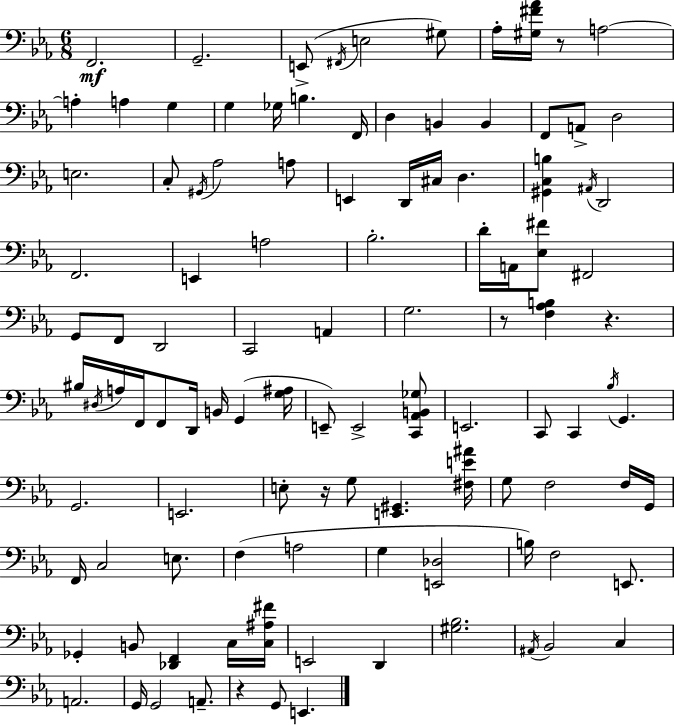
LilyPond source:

{
  \clef bass
  \numericTimeSignature
  \time 6/8
  \key ees \major
  f,2.\mf | g,2.-- | e,8->( \acciaccatura { fis,16 } e2 gis8) | aes16-. <gis fis' aes'>16 r8 a2~ | \break a4-. a4 g4 | g4 ges16 b4. f,16 | d4 b,4 b,4 | f,8 a,8-> d2 | \break e2. | c8-. \acciaccatura { gis,16 } aes2 a8 | e,4 d,16 cis16 d4. | <gis, c b>4 \acciaccatura { ais,16 } d,2 | \break f,2. | e,4 a2 | bes2.-. | d'16-. a,16 <ees fis'>8 fis,2 | \break g,8 f,8 d,2 | c,2 a,4 | g2. | r8 <f aes b>4 r4. | \break bis16 \acciaccatura { dis16 } a16 f,16 f,8 d,16 b,16 g,4( <g ais>16 | e,8--) e,2-> <c, aes, b, ges>8 | e,2. | c,8 c,4 \acciaccatura { bes16 } g,4. | \break g,2. | e,2. | e8-. r16 g8 <e, gis,>4. <fis e' ais'>16 | g8 f2 f16 g,16 | \break f,16 c2 e8. | f4( a2 | g4 <e, des>2 | b16) f2 e,8. | \break ges,4-. b,8 <des, f,>4 c16 <c ais fis'>16 | e,2 d,4 | <gis bes>2. | \acciaccatura { ais,16 } bes,2 c4 | \break a,2. | g,16 g,2 a,8.-- | r4 g,8 e,4. | \bar "|."
}